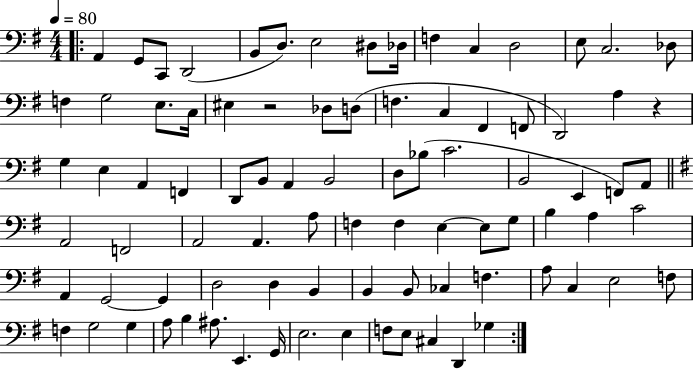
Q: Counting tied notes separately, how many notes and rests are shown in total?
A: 87